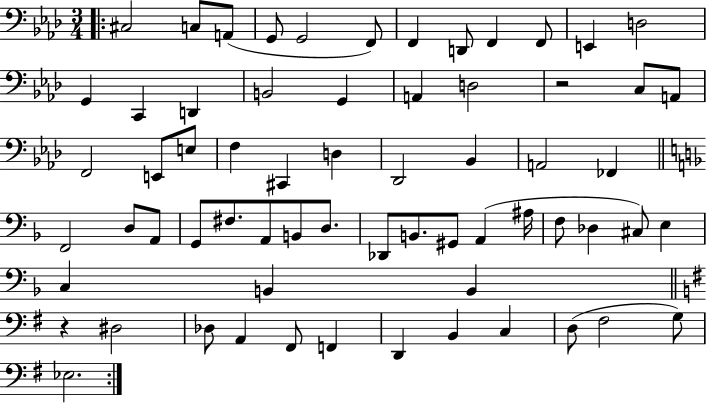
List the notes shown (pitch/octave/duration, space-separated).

C#3/h C3/e A2/e G2/e G2/h F2/e F2/q D2/e F2/q F2/e E2/q D3/h G2/q C2/q D2/q B2/h G2/q A2/q D3/h R/h C3/e A2/e F2/h E2/e E3/e F3/q C#2/q D3/q Db2/h Bb2/q A2/h Fb2/q F2/h D3/e A2/e G2/e F#3/e. A2/e B2/e D3/e. Db2/e B2/e. G#2/e A2/q A#3/s F3/e Db3/q C#3/e E3/q C3/q B2/q B2/q R/q D#3/h Db3/e A2/q F#2/e F2/q D2/q B2/q C3/q D3/e F#3/h G3/e Eb3/h.